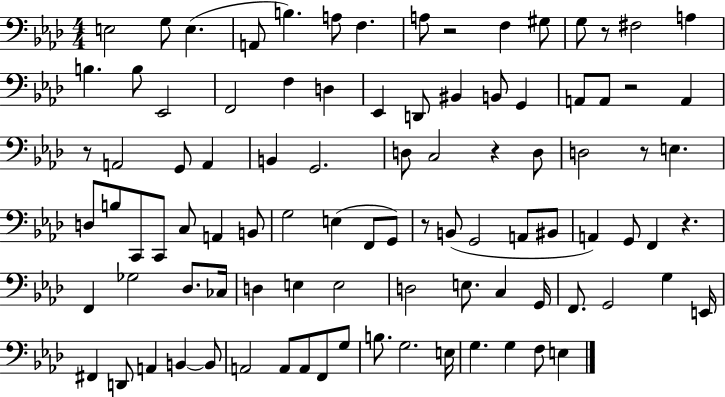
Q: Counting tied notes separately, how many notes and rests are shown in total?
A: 95